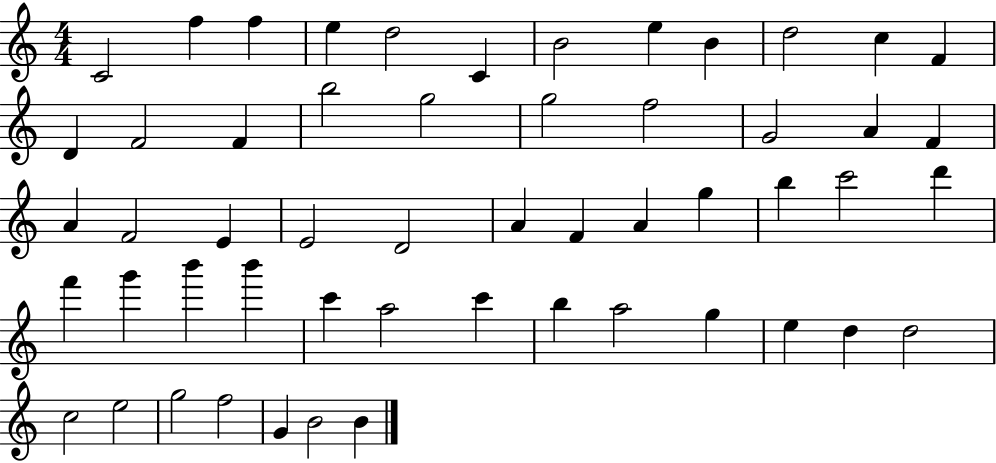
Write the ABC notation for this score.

X:1
T:
M:4/4
L:1/8
K:C
C4 f2 f2 | e2 d4 C2 | B4 e2 B2 | d4 c2 F2 |
D2 F4 F2 | b4 g4 | g4 f4 | G4 A2 F2 |
A2 F4 E2 | E4 D4 | A2 F2 A2 g2 | b2 c'4 d'2 |
f'2 g'2 b'2 b'2 | c'2 a4 c'2 | b2 a4 g2 | e2 d2 d4 |
c4 e4 | g4 f4 | G2 B4 B2 |]